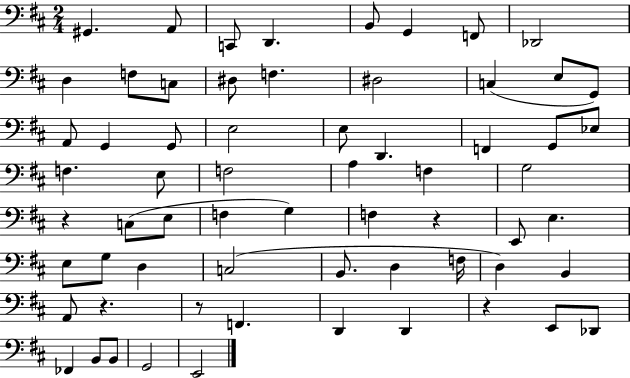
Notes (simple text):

G#2/q. A2/e C2/e D2/q. B2/e G2/q F2/e Db2/h D3/q F3/e C3/e D#3/e F3/q. D#3/h C3/q E3/e G2/e A2/e G2/q G2/e E3/h E3/e D2/q. F2/q G2/e Eb3/e F3/q. E3/e F3/h A3/q F3/q G3/h R/q C3/e E3/e F3/q G3/q F3/q R/q E2/e E3/q. E3/e G3/e D3/q C3/h B2/e. D3/q F3/s D3/q B2/q A2/e R/q. R/e F2/q. D2/q D2/q R/q E2/e Db2/e Fb2/q B2/e B2/e G2/h E2/h